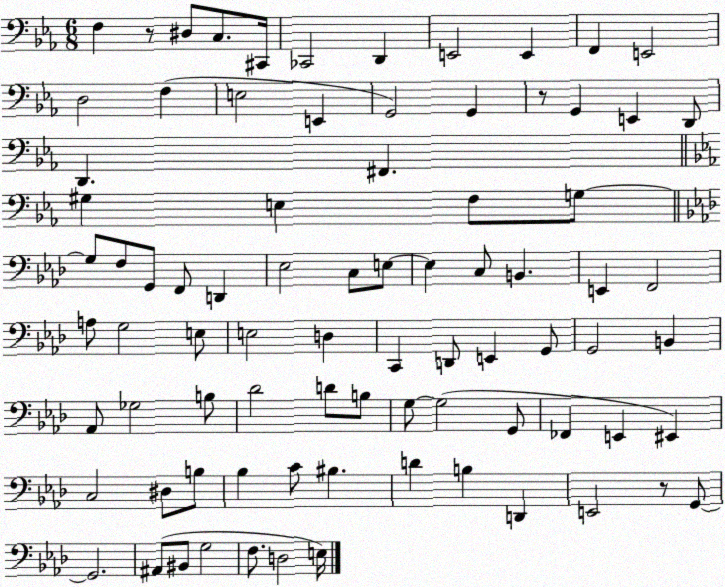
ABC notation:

X:1
T:
M:6/8
L:1/8
K:Eb clef=bass
F,2 z ^D, C,3/2 ^C,,/2 | _C,,4 D,,2 | =E,,4 =E,,2 | F,,2 =E,,4 |
D,4 (F,2 | =E,4 =E,,2 | G,,4) G,,2 | z G,,2 =E,,2 D,, |
D,,3 ^F,,3 ||
K:Eb clef=bass
^G,2 =E,2 F, =G,- ||
K:Ab clef=bass
G, F, G,, F,, =D,,2 | E,4 C, =E,- | =E,2 C, =B,,3 | =E,,2 F,,4 |
=A, G,4 =E, | =E,4 =D,2 | C,,2 =D,, =E,,2 G,, | G,,4 =B,,2 |
A,, _G,4 =B, | D4 =D =B, | G,- (G,4 G,, | _F,,2 =E,,2 ^E,,2) |
C,4 ^D, =B, | B,2 C ^B,3 | =D2 =B,2 =D,,2 | =E,,4 z G,,- |
G,,6 | (^A,, ^B,, G,4 | F,3/2 =D,4 =E,/2) |]